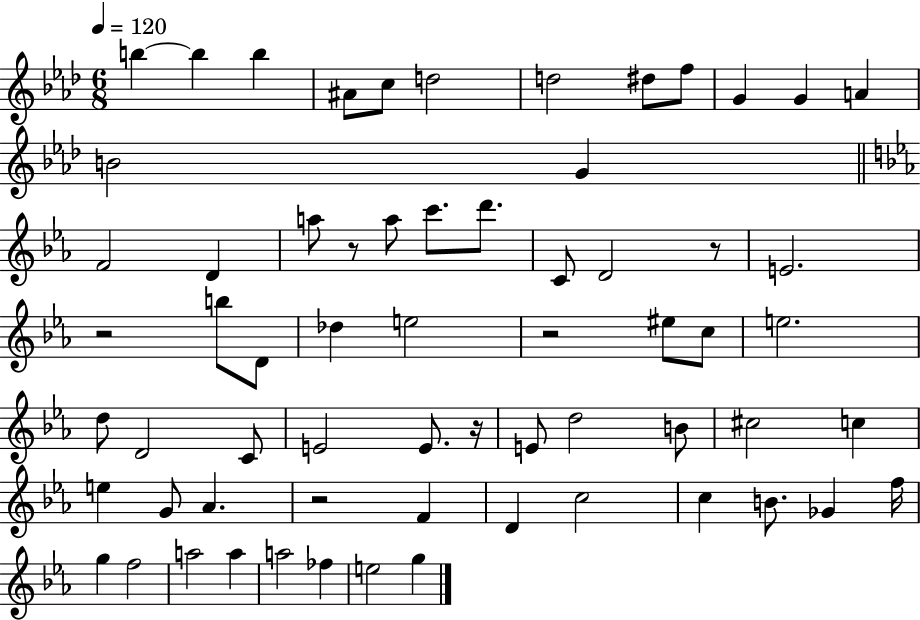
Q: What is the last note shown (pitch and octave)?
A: G5